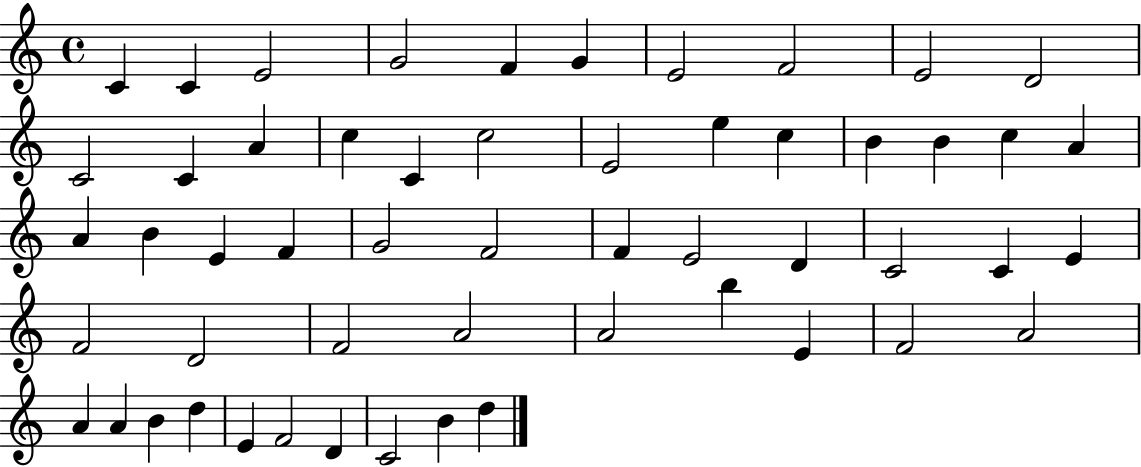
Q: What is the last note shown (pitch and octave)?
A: D5